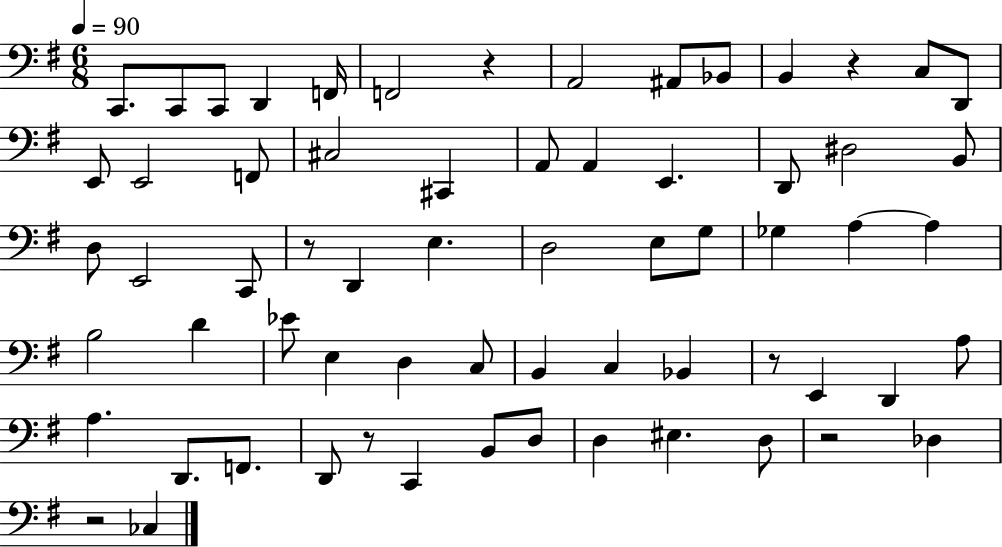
C2/e. C2/e C2/e D2/q F2/s F2/h R/q A2/h A#2/e Bb2/e B2/q R/q C3/e D2/e E2/e E2/h F2/e C#3/h C#2/q A2/e A2/q E2/q. D2/e D#3/h B2/e D3/e E2/h C2/e R/e D2/q E3/q. D3/h E3/e G3/e Gb3/q A3/q A3/q B3/h D4/q Eb4/e E3/q D3/q C3/e B2/q C3/q Bb2/q R/e E2/q D2/q A3/e A3/q. D2/e. F2/e. D2/e R/e C2/q B2/e D3/e D3/q E#3/q. D3/e R/h Db3/q R/h Cb3/q